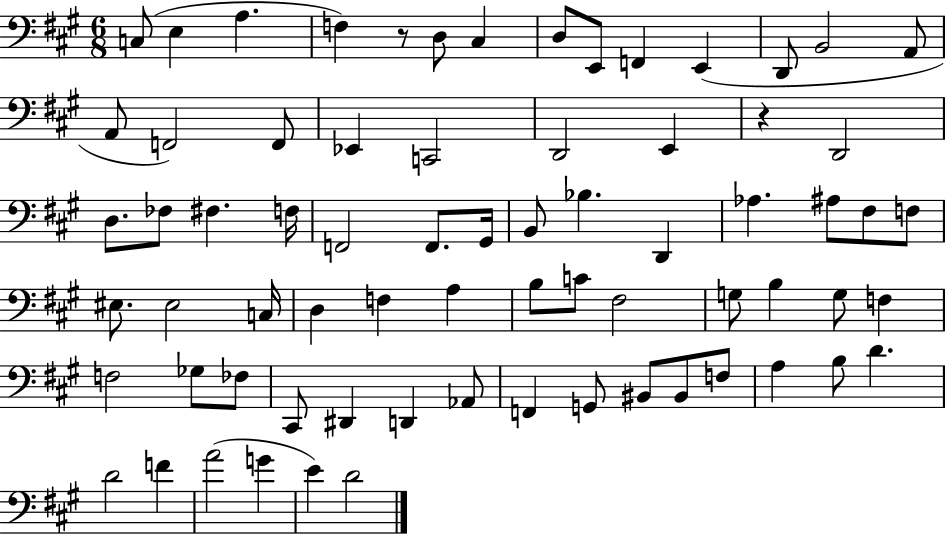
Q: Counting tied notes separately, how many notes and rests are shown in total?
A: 71